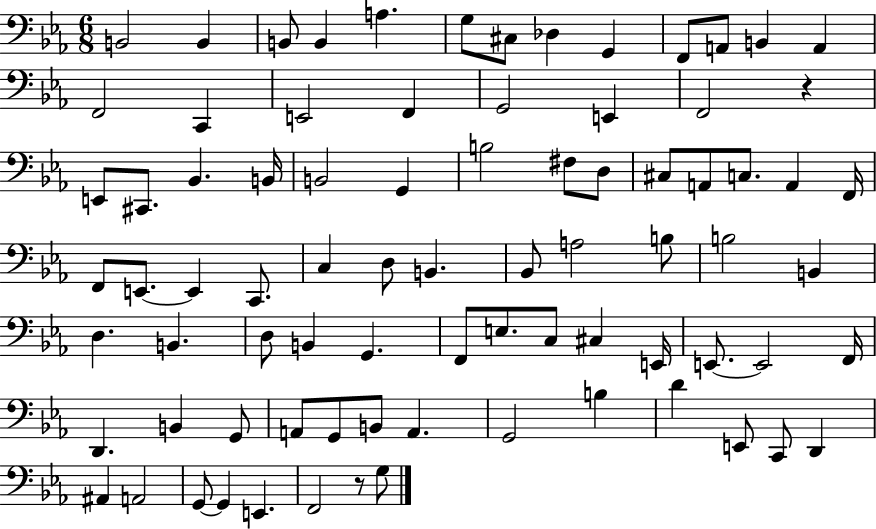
{
  \clef bass
  \numericTimeSignature
  \time 6/8
  \key ees \major
  b,2 b,4 | b,8 b,4 a4. | g8 cis8 des4 g,4 | f,8 a,8 b,4 a,4 | \break f,2 c,4 | e,2 f,4 | g,2 e,4 | f,2 r4 | \break e,8 cis,8. bes,4. b,16 | b,2 g,4 | b2 fis8 d8 | cis8 a,8 c8. a,4 f,16 | \break f,8 e,8.~ e,4 c,8. | c4 d8 b,4. | bes,8 a2 b8 | b2 b,4 | \break d4. b,4. | d8 b,4 g,4. | f,8 e8. c8 cis4 e,16 | e,8.~ e,2 f,16 | \break d,4. b,4 g,8 | a,8 g,8 b,8 a,4. | g,2 b4 | d'4 e,8 c,8 d,4 | \break ais,4 a,2 | g,8~ g,4 e,4. | f,2 r8 g8 | \bar "|."
}